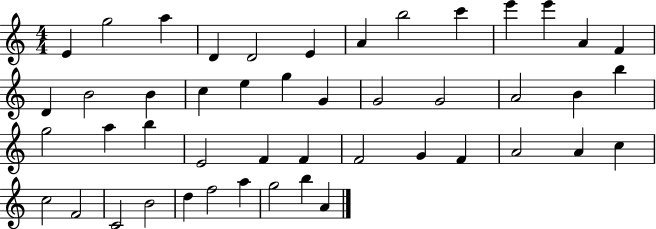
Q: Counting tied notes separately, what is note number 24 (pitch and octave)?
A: B4